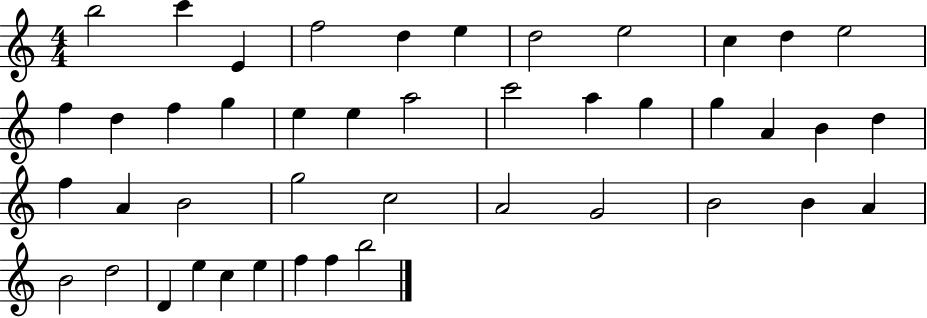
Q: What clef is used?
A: treble